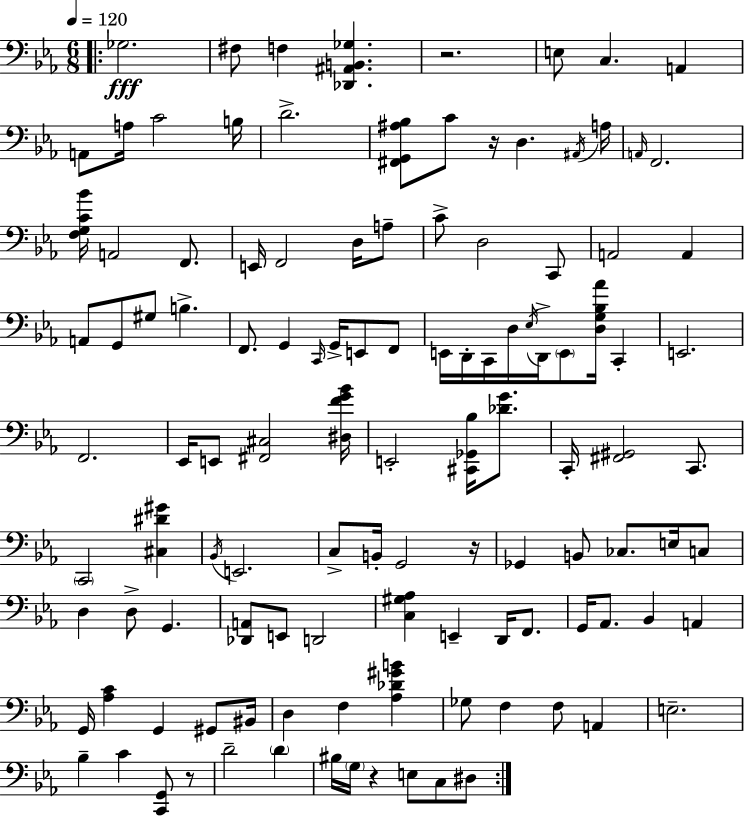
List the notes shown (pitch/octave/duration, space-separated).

Gb3/h. F#3/e F3/q [Db2,A#2,B2,Gb3]/q. R/h. E3/e C3/q. A2/q A2/e A3/s C4/h B3/s D4/h. [F#2,G2,A#3,Bb3]/e C4/e R/s D3/q. {A#2/s} A3/s {A2/s} F2/h. [F3,G3,C4,Bb4]/s A2/h F2/e. E2/s F2/h D3/s A3/e C4/e D3/h C2/e A2/h A2/q A2/e G2/e G#3/e B3/q. F2/e. G2/q {C2/s} G2/s E2/e F2/e E2/s D2/s C2/s D3/s {Eb3/s} D2/s E2/e [D3,G3,Bb3,Ab4]/s C2/q E2/h. F2/h. Eb2/s E2/e [F#2,C#3]/h [D#3,F4,G4,Bb4]/s E2/h [C#2,Gb2,Bb3]/s [Db4,G4]/e. C2/s [F#2,G#2]/h C2/e. C2/h [C#3,D#4,G#4]/q {Bb2/s} E2/h. C3/e B2/s G2/h R/s Gb2/q B2/e Cb3/e. E3/s C3/e D3/q D3/e G2/q. [Db2,A2]/e E2/e D2/h [C3,G#3,Ab3]/q E2/q D2/s F2/e. G2/s Ab2/e. Bb2/q A2/q G2/s [Ab3,C4]/q G2/q G#2/e B#2/s D3/q F3/q [Ab3,Db4,G#4,B4]/q Gb3/e F3/q F3/e A2/q E3/h. Bb3/q C4/q [C2,G2]/e R/e D4/h D4/q B#3/s G3/s R/q E3/e C3/e D#3/e